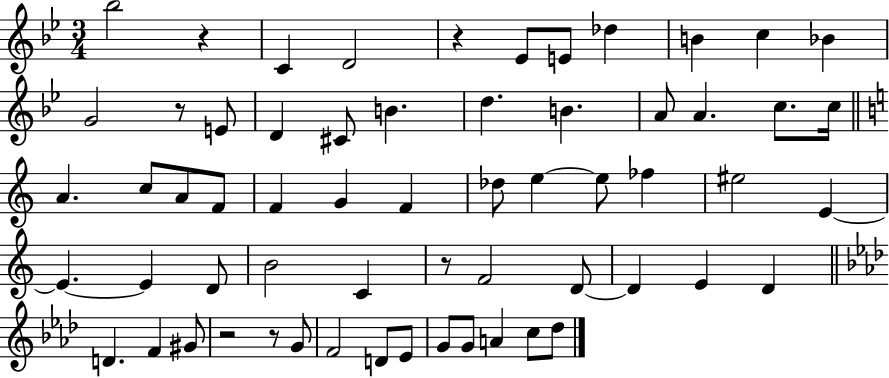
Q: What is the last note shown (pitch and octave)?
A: Db5